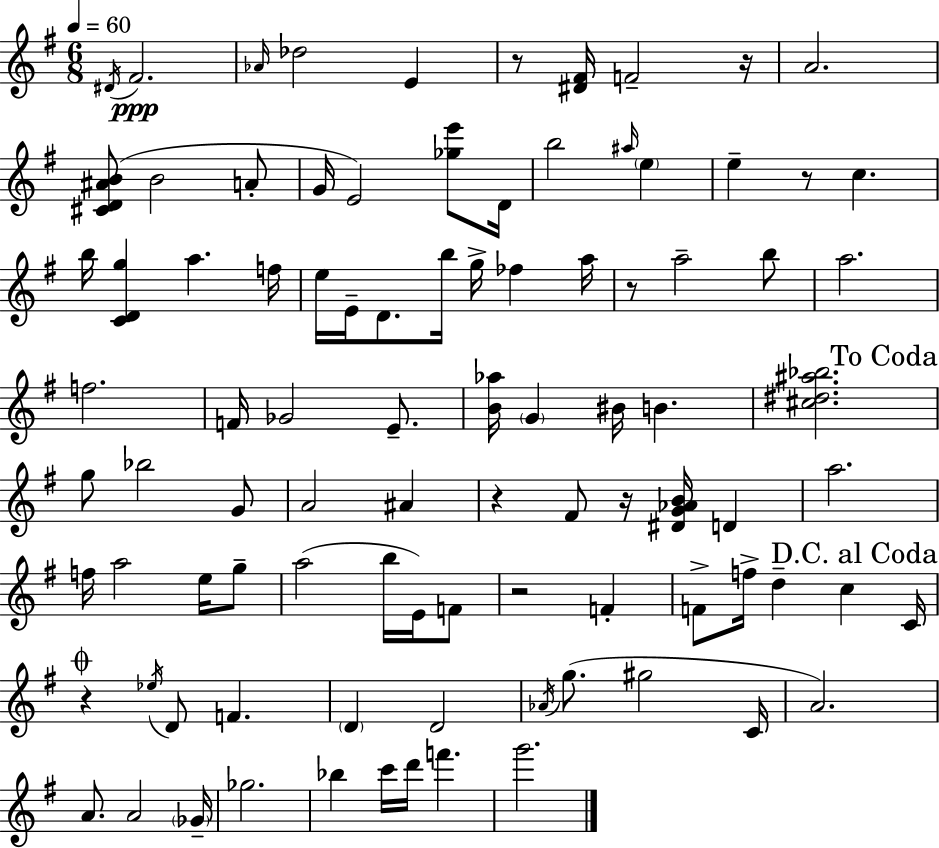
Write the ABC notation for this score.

X:1
T:
M:6/8
L:1/8
Q:1/4=60
K:Em
{/^D/2} !ppp!F6 | {_A/2} _d4 E2 | z [^DF]/2 !tenuto!=F4 z/2 | A6 |
([^CD^AB] B4 .=A | G/2 E4) [_ge'] D/2 | b4 {^a/2} e2 | !tenuto!e2 z c3 |
b/2 [CDg]2 a3 =f/2 | e/2 !tenuto!E/2 D3/2 b/2 !accent!g/2 _f2 a/2 | z !tenuto!a4 b | a6 |
=f6 | =F/2 _G4 !tenuto!E3/2 | [B_a]/2 G2 ^B/2 =B3 | [^c^d^a_b]6 "^To Coda"|
g _b4 G | A4 ^A2 | z2 F z/2 [^DG_AB]/2 =D2 | a6 |
=f/2 a4 e/2 !tenuto!g | (a4 b/2 E/2) =F | z4 .=F2 | !accent!=F !accent!=f/2 !tenuto!d2 c2 C/2 "^D.C. al Coda"|
!coda!z2 {/_e/2} D =F3 | D2 D4 | {/_A/2} (g3/2 ^g4 C/2 | A6) |
A3/2 A4 !tenuto!_G/2 | _g6 | _b2 c'/2 d'/2 =f'3 | g'6 |]